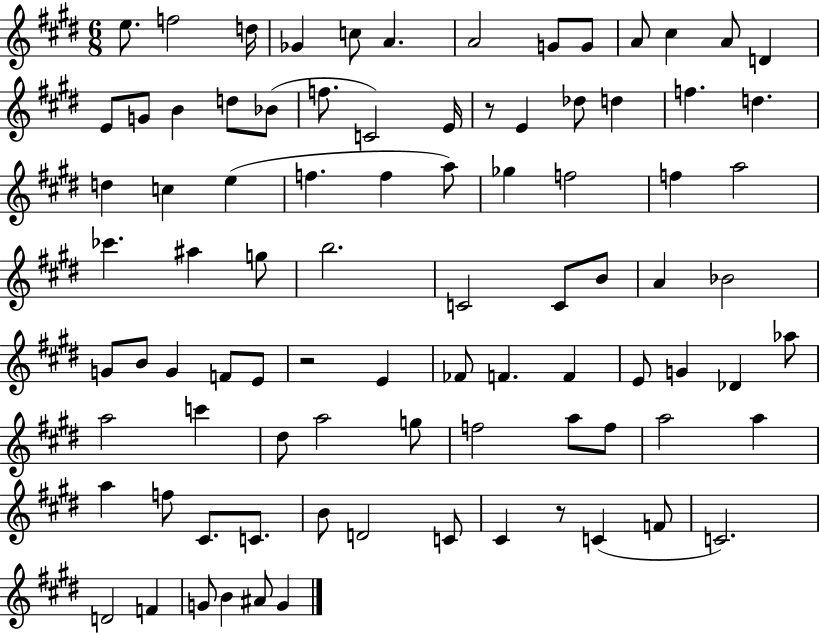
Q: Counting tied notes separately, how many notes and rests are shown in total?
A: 88